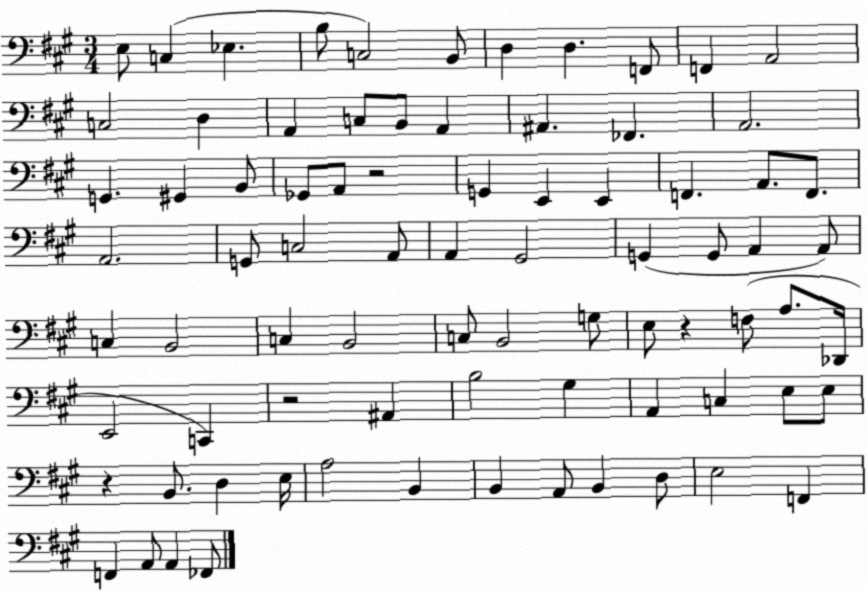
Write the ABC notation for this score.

X:1
T:
M:3/4
L:1/8
K:A clef=bass
E, (=C,2 _E,3 | B, =C,4) B,, | D,2 D,3 =F,, | =F,,2 A,,4 |
=C,4 D,2 | A,,2 =C, B,, A,,2 | ^A,,3 _F,,3 | A,,6 |
=G,,3 ^G,,2 B,, | _G,, A,, z4 | =G,,2 E,,2 E,,2 | =F,,3 A,,3/2 =F,,3/2 |
A,,6 | =G,, =C,4 A,, | A,,2 G,,4 | (=G,,2 =G,, A,,2 A,,) |
=C,2 B,,4 | =C,2 B,,4 | =C, B,,4 =G, | E, z2 (=F, A,3/2 _D,,/2 |
E,,4 =C,,2) | z4 ^A,,2 | B,4 G,2 | A,,2 =C,2 E, E, |
z2 B,,3/2 D,2 E,/2 | A,4 B,,2 | B,,2 A,, B,,2 D, | E,4 =F,,2 |
=F,,2 A,, A,,2 _F,, |]